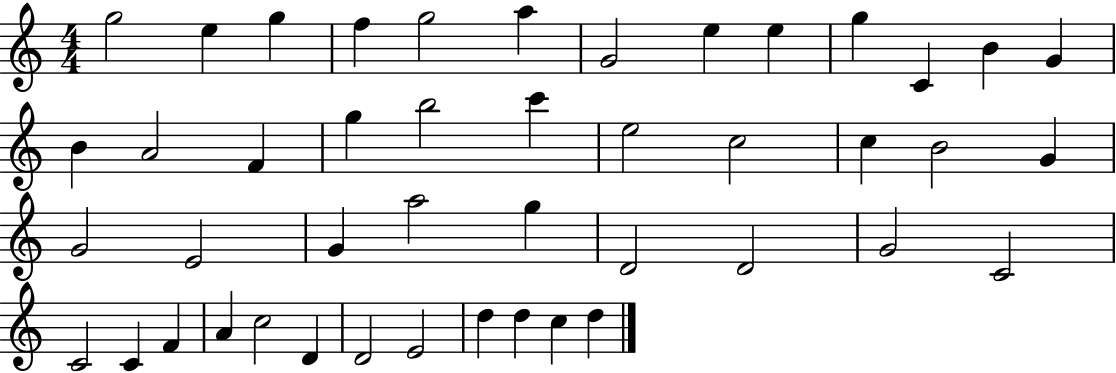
G5/h E5/q G5/q F5/q G5/h A5/q G4/h E5/q E5/q G5/q C4/q B4/q G4/q B4/q A4/h F4/q G5/q B5/h C6/q E5/h C5/h C5/q B4/h G4/q G4/h E4/h G4/q A5/h G5/q D4/h D4/h G4/h C4/h C4/h C4/q F4/q A4/q C5/h D4/q D4/h E4/h D5/q D5/q C5/q D5/q